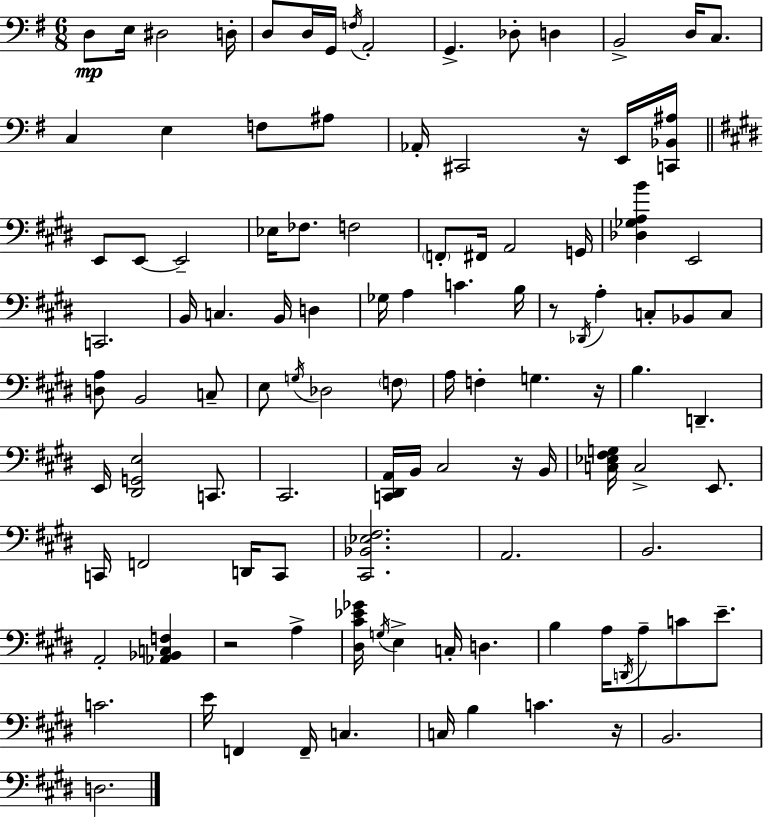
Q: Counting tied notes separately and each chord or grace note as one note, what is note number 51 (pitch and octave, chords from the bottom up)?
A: B2